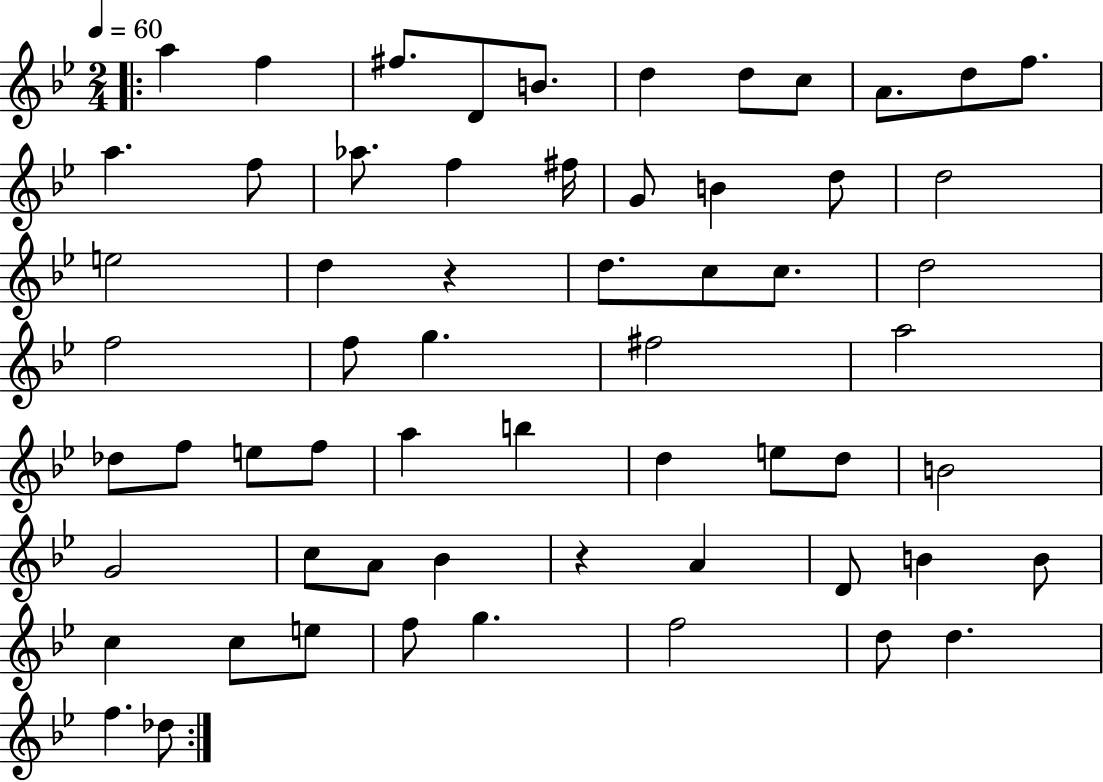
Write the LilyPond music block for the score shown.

{
  \clef treble
  \numericTimeSignature
  \time 2/4
  \key bes \major
  \tempo 4 = 60
  \repeat volta 2 { \bar ".|:" a''4 f''4 | fis''8. d'8 b'8. | d''4 d''8 c''8 | a'8. d''8 f''8. | \break a''4. f''8 | aes''8. f''4 fis''16 | g'8 b'4 d''8 | d''2 | \break e''2 | d''4 r4 | d''8. c''8 c''8. | d''2 | \break f''2 | f''8 g''4. | fis''2 | a''2 | \break des''8 f''8 e''8 f''8 | a''4 b''4 | d''4 e''8 d''8 | b'2 | \break g'2 | c''8 a'8 bes'4 | r4 a'4 | d'8 b'4 b'8 | \break c''4 c''8 e''8 | f''8 g''4. | f''2 | d''8 d''4. | \break f''4. des''8 | }
}